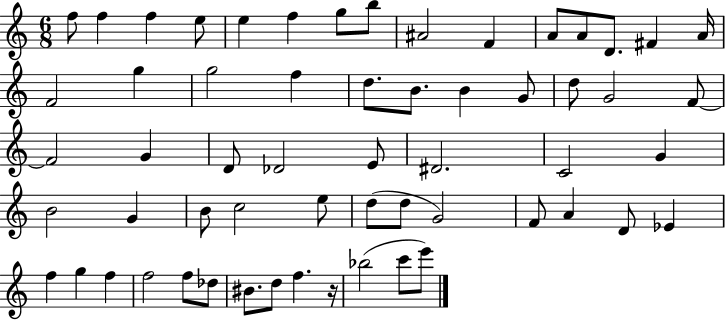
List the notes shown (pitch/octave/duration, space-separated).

F5/e F5/q F5/q E5/e E5/q F5/q G5/e B5/e A#4/h F4/q A4/e A4/e D4/e. F#4/q A4/s F4/h G5/q G5/h F5/q D5/e. B4/e. B4/q G4/e D5/e G4/h F4/e F4/h G4/q D4/e Db4/h E4/e D#4/h. C4/h G4/q B4/h G4/q B4/e C5/h E5/e D5/e D5/e G4/h F4/e A4/q D4/e Eb4/q F5/q G5/q F5/q F5/h F5/e Db5/e B#4/e. D5/e F5/q. R/s Bb5/h C6/e E6/e